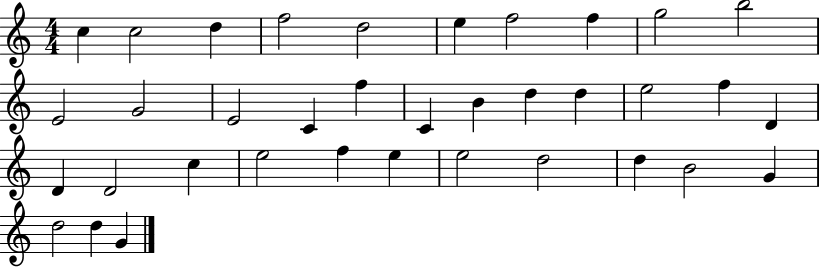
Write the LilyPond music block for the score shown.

{
  \clef treble
  \numericTimeSignature
  \time 4/4
  \key c \major
  c''4 c''2 d''4 | f''2 d''2 | e''4 f''2 f''4 | g''2 b''2 | \break e'2 g'2 | e'2 c'4 f''4 | c'4 b'4 d''4 d''4 | e''2 f''4 d'4 | \break d'4 d'2 c''4 | e''2 f''4 e''4 | e''2 d''2 | d''4 b'2 g'4 | \break d''2 d''4 g'4 | \bar "|."
}